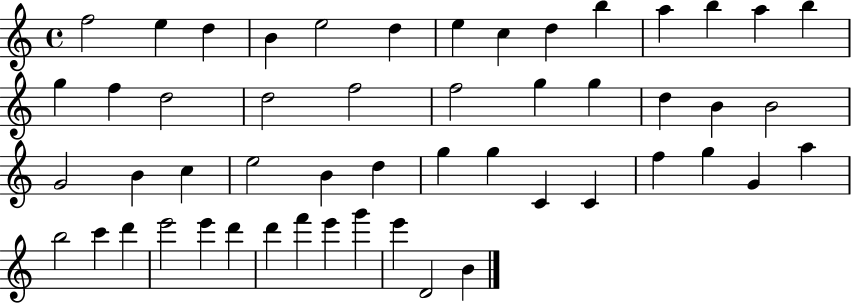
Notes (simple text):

F5/h E5/q D5/q B4/q E5/h D5/q E5/q C5/q D5/q B5/q A5/q B5/q A5/q B5/q G5/q F5/q D5/h D5/h F5/h F5/h G5/q G5/q D5/q B4/q B4/h G4/h B4/q C5/q E5/h B4/q D5/q G5/q G5/q C4/q C4/q F5/q G5/q G4/q A5/q B5/h C6/q D6/q E6/h E6/q D6/q D6/q F6/q E6/q G6/q E6/q D4/h B4/q